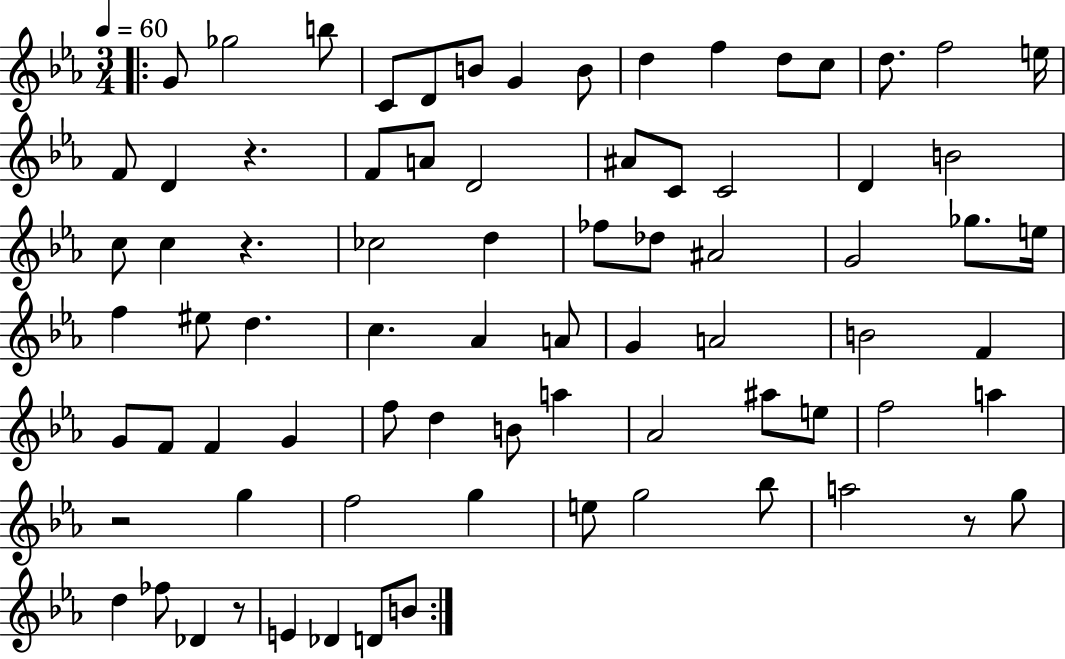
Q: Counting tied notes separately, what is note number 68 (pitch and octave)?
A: Fb5